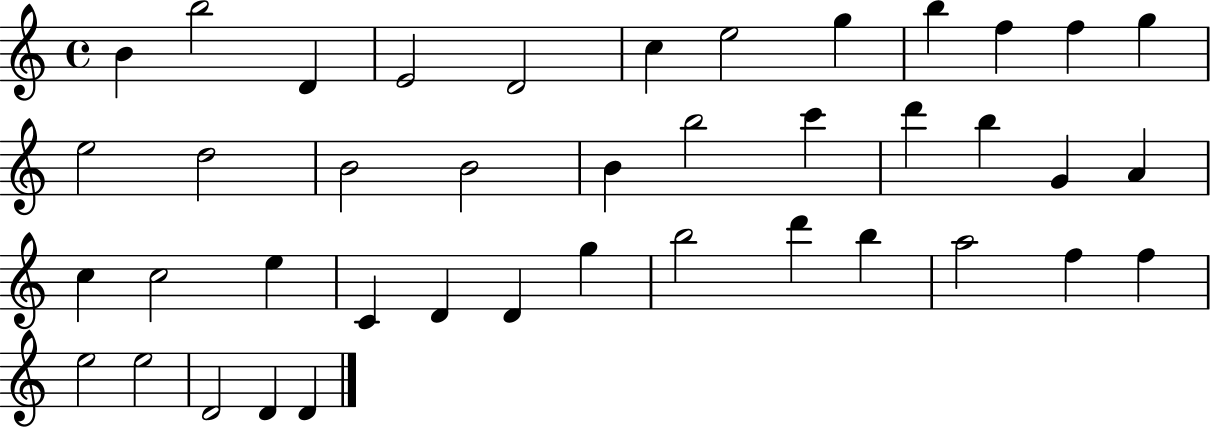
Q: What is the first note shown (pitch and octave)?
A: B4